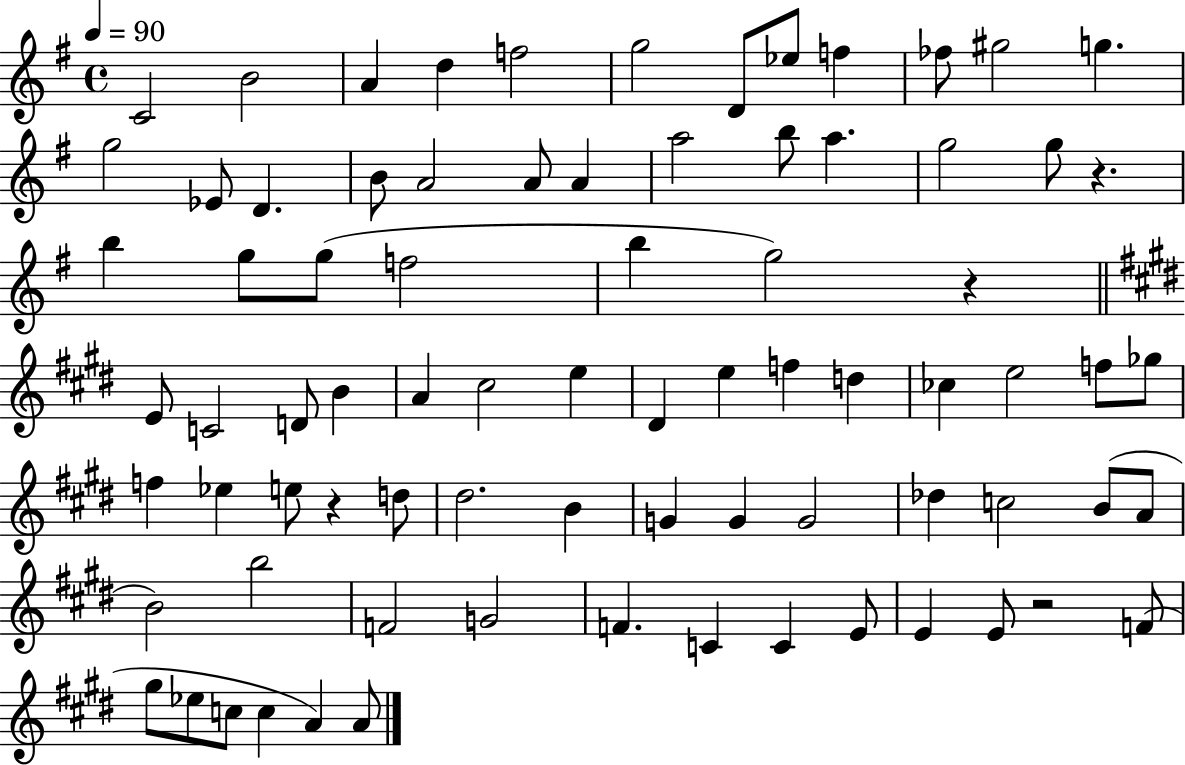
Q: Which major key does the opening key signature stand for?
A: G major